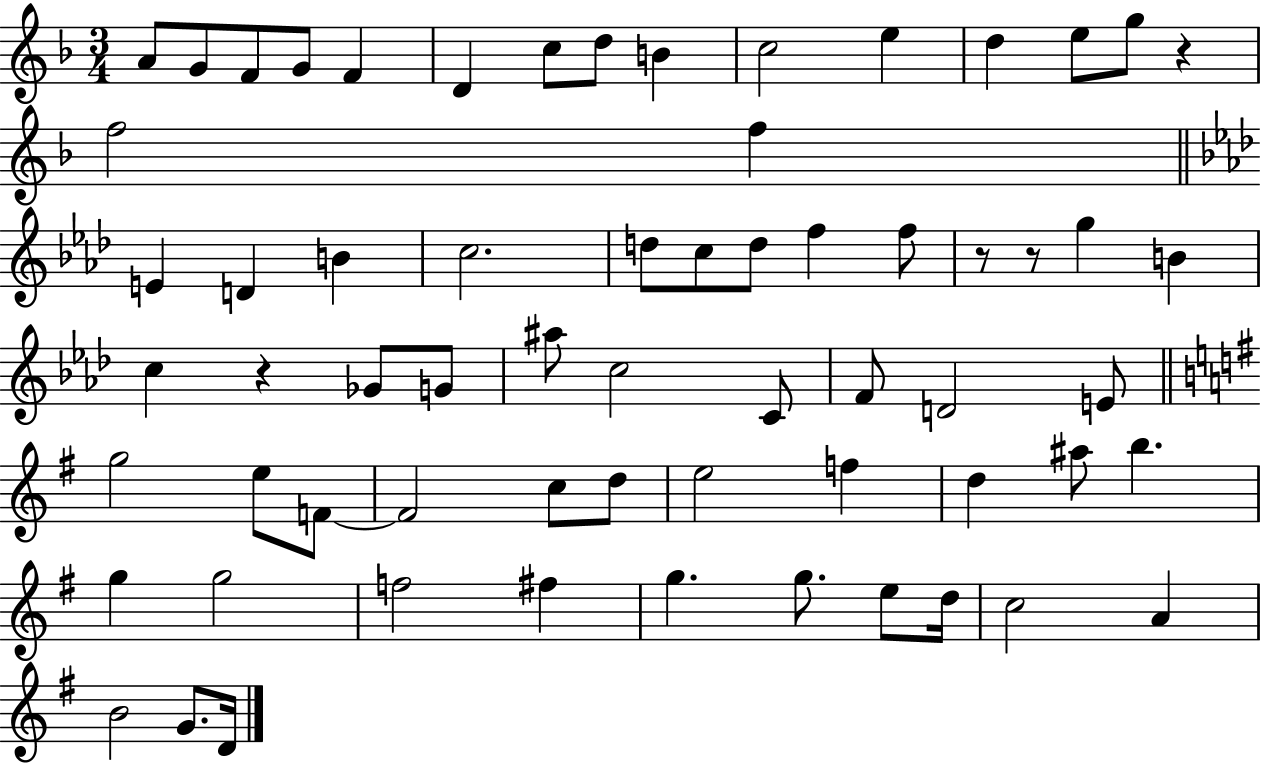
{
  \clef treble
  \numericTimeSignature
  \time 3/4
  \key f \major
  a'8 g'8 f'8 g'8 f'4 | d'4 c''8 d''8 b'4 | c''2 e''4 | d''4 e''8 g''8 r4 | \break f''2 f''4 | \bar "||" \break \key f \minor e'4 d'4 b'4 | c''2. | d''8 c''8 d''8 f''4 f''8 | r8 r8 g''4 b'4 | \break c''4 r4 ges'8 g'8 | ais''8 c''2 c'8 | f'8 d'2 e'8 | \bar "||" \break \key g \major g''2 e''8 f'8~ | f'2 c''8 d''8 | e''2 f''4 | d''4 ais''8 b''4. | \break g''4 g''2 | f''2 fis''4 | g''4. g''8. e''8 d''16 | c''2 a'4 | \break b'2 g'8. d'16 | \bar "|."
}